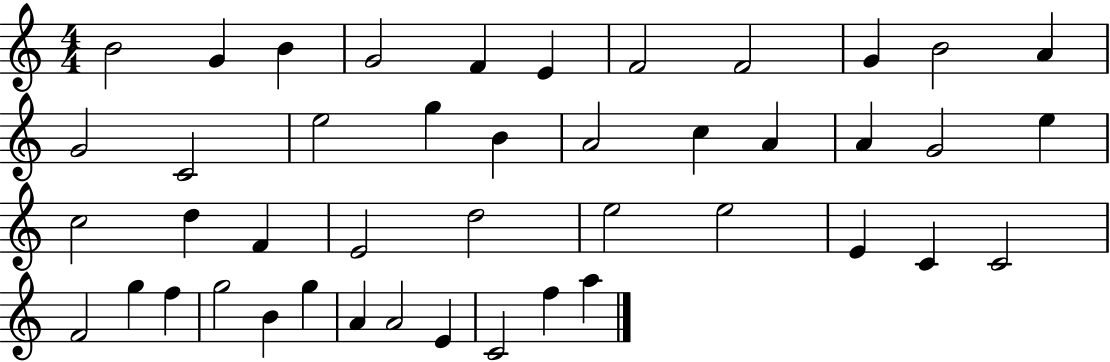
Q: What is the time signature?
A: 4/4